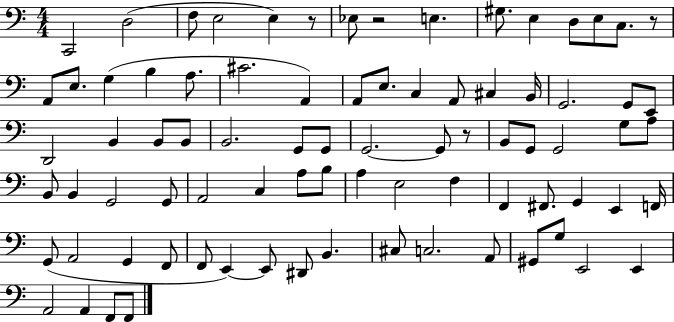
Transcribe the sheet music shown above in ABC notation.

X:1
T:
M:4/4
L:1/8
K:C clef=bass
C,,4 (D,4 | F, E,4 E,2) z | _E, z4 =E,3 | ^G,3/2 E,2 D, E, C,3/2 z |
A,, E,3/2 (G,2 B,2 A,3/2 | ^C6 A,,2) | A,, E,3/2 C,2 A,, ^C,2 B,,/2 | G,,6 G,, E,, |
D,,4 B,,2 B,, B,, | B,,6 G,, G,, | G,,6- G,, z | B,, G,, G,,4 G, A, |
B,, B,,2 G,,4 G,, | A,,4 C,2 A, B, | A,2 E,4 F,2 | F,,2 ^F,,3/2 G,,2 E,,2 =F,,/2 |
(G,, A,,4 G,,2 F,, | F,, E,,2-) E,, ^D,, B,,3 | ^C, =C,6 A,, | ^G,, =G, E,,4 E,,2 |
A,,4 A,,2 F,, F,, |]